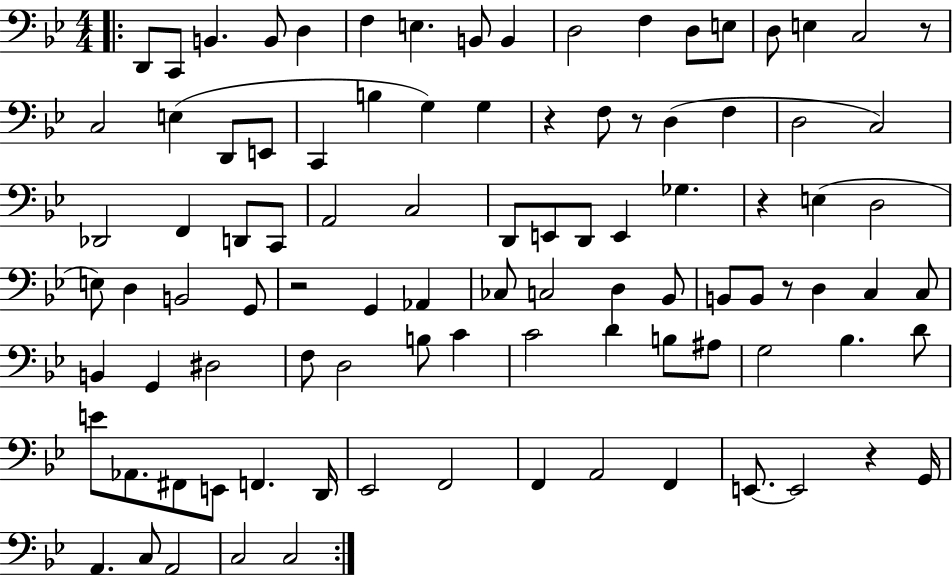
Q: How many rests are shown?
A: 7